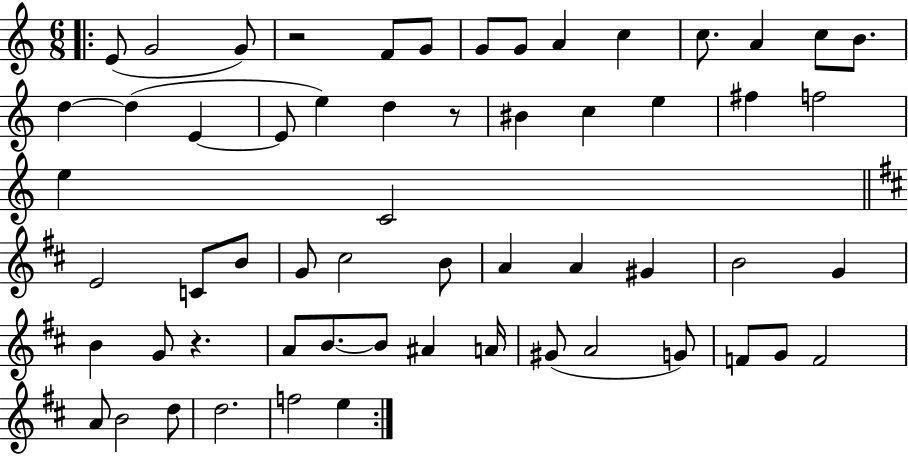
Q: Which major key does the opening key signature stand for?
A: C major